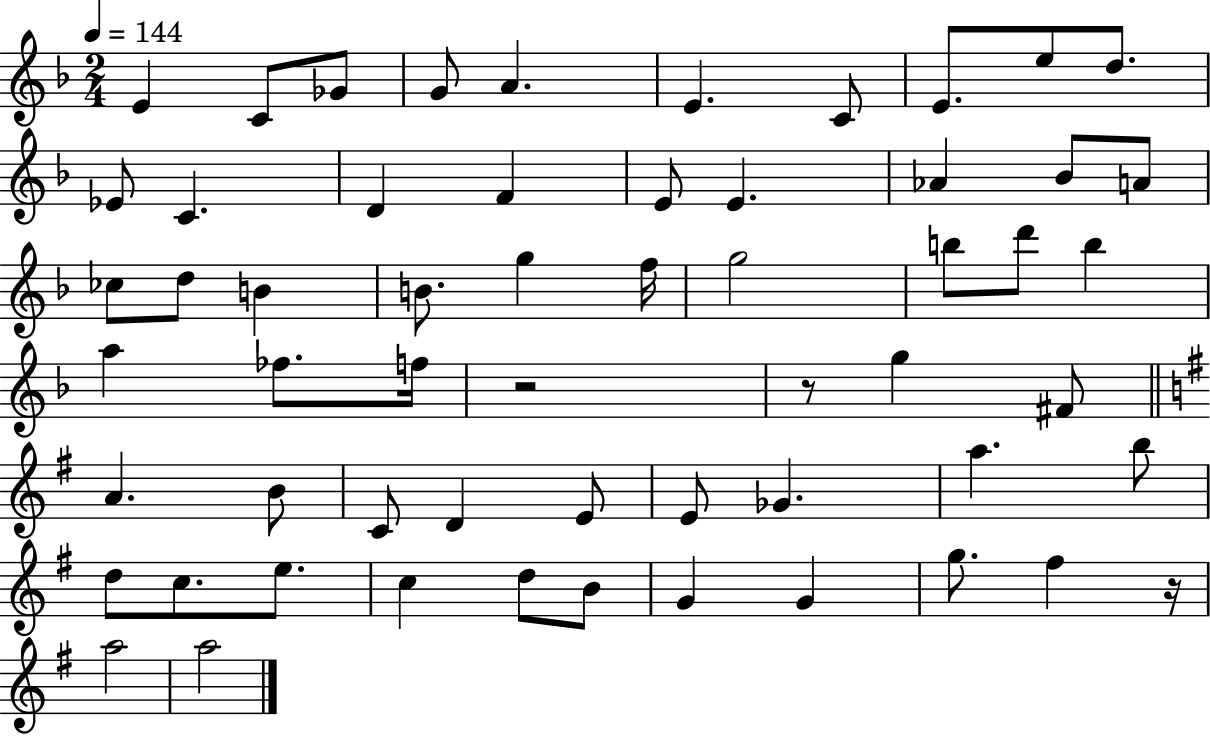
{
  \clef treble
  \numericTimeSignature
  \time 2/4
  \key f \major
  \tempo 4 = 144
  e'4 c'8 ges'8 | g'8 a'4. | e'4. c'8 | e'8. e''8 d''8. | \break ees'8 c'4. | d'4 f'4 | e'8 e'4. | aes'4 bes'8 a'8 | \break ces''8 d''8 b'4 | b'8. g''4 f''16 | g''2 | b''8 d'''8 b''4 | \break a''4 fes''8. f''16 | r2 | r8 g''4 fis'8 | \bar "||" \break \key g \major a'4. b'8 | c'8 d'4 e'8 | e'8 ges'4. | a''4. b''8 | \break d''8 c''8. e''8. | c''4 d''8 b'8 | g'4 g'4 | g''8. fis''4 r16 | \break a''2 | a''2 | \bar "|."
}